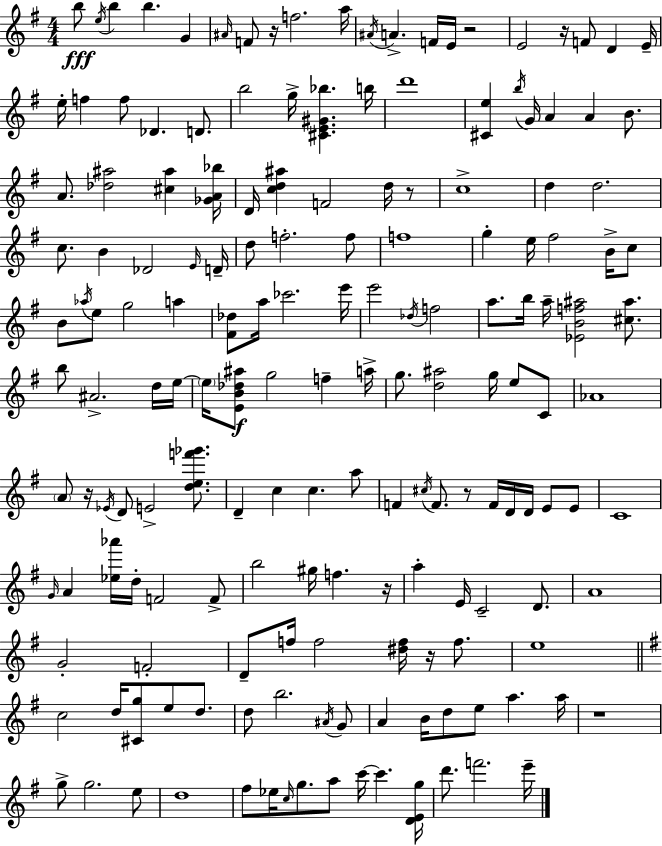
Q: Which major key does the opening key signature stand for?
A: G major